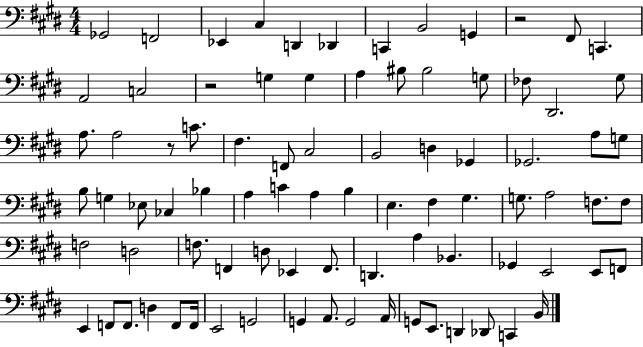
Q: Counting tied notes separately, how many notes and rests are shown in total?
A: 85